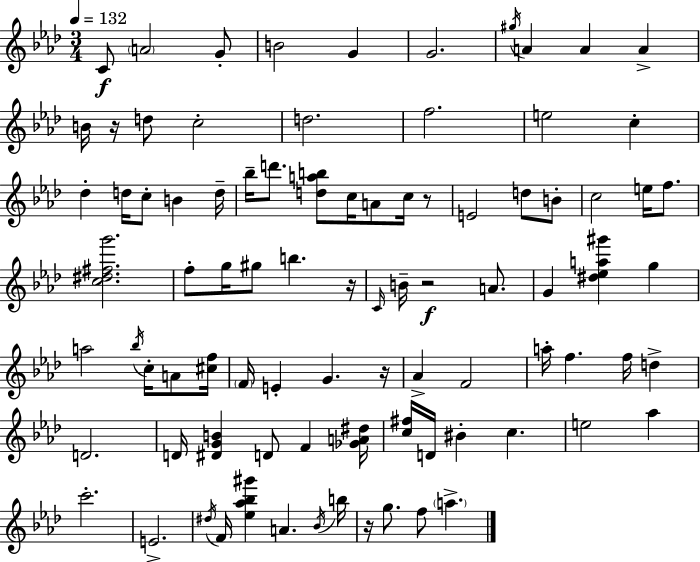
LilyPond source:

{
  \clef treble
  \numericTimeSignature
  \time 3/4
  \key f \minor
  \tempo 4 = 132
  c'8\f \parenthesize a'2 g'8-. | b'2 g'4 | g'2. | \acciaccatura { gis''16 } a'4 a'4 a'4-> | \break b'16 r16 d''8 c''2-. | d''2. | f''2. | e''2 c''4-. | \break des''4-. d''16 c''8-. b'4 d''16-- | bes''16-- d'''8. <d'' a'' b''>8 c''16 a'8 c''16 r8 | e'2 d''8 b'8-. | c''2 e''16 f''8. | \break <c'' dis'' fis'' g'''>2. | f''8-. g''16 gis''8 b''4. r16 | \grace { c'16 } b'16-- r2\f a'8. | g'4 <dis'' ees'' a'' gis'''>4 g''4 | \break a''2 \acciaccatura { bes''16 } c''16-. a'8 <cis'' f''>16 | \parenthesize f'16 e'4-. g'4. r16 | aes'4-> f'2 | a''16-. f''4. f''16 d''4-> | \break d'2. | d'16 <dis' g' b'>4 d'8 f'4 <ges' a' dis''>16 | <c'' fis''>16 d'16 bis'4-. c''4. | e''2 aes''4 | \break c'''2.-. | e'2.-> | \acciaccatura { dis''16 } f'16 <ees'' aes'' bes'' gis'''>4 a'4. \acciaccatura { bes'16 } b''16 | r16 g''8. f''8 \parenthesize a''4.-> | \break \bar "|."
}